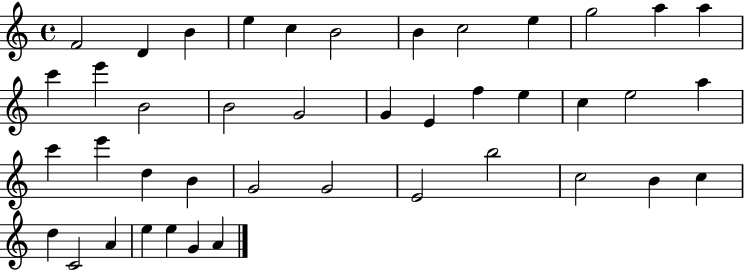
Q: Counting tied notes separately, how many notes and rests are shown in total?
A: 42